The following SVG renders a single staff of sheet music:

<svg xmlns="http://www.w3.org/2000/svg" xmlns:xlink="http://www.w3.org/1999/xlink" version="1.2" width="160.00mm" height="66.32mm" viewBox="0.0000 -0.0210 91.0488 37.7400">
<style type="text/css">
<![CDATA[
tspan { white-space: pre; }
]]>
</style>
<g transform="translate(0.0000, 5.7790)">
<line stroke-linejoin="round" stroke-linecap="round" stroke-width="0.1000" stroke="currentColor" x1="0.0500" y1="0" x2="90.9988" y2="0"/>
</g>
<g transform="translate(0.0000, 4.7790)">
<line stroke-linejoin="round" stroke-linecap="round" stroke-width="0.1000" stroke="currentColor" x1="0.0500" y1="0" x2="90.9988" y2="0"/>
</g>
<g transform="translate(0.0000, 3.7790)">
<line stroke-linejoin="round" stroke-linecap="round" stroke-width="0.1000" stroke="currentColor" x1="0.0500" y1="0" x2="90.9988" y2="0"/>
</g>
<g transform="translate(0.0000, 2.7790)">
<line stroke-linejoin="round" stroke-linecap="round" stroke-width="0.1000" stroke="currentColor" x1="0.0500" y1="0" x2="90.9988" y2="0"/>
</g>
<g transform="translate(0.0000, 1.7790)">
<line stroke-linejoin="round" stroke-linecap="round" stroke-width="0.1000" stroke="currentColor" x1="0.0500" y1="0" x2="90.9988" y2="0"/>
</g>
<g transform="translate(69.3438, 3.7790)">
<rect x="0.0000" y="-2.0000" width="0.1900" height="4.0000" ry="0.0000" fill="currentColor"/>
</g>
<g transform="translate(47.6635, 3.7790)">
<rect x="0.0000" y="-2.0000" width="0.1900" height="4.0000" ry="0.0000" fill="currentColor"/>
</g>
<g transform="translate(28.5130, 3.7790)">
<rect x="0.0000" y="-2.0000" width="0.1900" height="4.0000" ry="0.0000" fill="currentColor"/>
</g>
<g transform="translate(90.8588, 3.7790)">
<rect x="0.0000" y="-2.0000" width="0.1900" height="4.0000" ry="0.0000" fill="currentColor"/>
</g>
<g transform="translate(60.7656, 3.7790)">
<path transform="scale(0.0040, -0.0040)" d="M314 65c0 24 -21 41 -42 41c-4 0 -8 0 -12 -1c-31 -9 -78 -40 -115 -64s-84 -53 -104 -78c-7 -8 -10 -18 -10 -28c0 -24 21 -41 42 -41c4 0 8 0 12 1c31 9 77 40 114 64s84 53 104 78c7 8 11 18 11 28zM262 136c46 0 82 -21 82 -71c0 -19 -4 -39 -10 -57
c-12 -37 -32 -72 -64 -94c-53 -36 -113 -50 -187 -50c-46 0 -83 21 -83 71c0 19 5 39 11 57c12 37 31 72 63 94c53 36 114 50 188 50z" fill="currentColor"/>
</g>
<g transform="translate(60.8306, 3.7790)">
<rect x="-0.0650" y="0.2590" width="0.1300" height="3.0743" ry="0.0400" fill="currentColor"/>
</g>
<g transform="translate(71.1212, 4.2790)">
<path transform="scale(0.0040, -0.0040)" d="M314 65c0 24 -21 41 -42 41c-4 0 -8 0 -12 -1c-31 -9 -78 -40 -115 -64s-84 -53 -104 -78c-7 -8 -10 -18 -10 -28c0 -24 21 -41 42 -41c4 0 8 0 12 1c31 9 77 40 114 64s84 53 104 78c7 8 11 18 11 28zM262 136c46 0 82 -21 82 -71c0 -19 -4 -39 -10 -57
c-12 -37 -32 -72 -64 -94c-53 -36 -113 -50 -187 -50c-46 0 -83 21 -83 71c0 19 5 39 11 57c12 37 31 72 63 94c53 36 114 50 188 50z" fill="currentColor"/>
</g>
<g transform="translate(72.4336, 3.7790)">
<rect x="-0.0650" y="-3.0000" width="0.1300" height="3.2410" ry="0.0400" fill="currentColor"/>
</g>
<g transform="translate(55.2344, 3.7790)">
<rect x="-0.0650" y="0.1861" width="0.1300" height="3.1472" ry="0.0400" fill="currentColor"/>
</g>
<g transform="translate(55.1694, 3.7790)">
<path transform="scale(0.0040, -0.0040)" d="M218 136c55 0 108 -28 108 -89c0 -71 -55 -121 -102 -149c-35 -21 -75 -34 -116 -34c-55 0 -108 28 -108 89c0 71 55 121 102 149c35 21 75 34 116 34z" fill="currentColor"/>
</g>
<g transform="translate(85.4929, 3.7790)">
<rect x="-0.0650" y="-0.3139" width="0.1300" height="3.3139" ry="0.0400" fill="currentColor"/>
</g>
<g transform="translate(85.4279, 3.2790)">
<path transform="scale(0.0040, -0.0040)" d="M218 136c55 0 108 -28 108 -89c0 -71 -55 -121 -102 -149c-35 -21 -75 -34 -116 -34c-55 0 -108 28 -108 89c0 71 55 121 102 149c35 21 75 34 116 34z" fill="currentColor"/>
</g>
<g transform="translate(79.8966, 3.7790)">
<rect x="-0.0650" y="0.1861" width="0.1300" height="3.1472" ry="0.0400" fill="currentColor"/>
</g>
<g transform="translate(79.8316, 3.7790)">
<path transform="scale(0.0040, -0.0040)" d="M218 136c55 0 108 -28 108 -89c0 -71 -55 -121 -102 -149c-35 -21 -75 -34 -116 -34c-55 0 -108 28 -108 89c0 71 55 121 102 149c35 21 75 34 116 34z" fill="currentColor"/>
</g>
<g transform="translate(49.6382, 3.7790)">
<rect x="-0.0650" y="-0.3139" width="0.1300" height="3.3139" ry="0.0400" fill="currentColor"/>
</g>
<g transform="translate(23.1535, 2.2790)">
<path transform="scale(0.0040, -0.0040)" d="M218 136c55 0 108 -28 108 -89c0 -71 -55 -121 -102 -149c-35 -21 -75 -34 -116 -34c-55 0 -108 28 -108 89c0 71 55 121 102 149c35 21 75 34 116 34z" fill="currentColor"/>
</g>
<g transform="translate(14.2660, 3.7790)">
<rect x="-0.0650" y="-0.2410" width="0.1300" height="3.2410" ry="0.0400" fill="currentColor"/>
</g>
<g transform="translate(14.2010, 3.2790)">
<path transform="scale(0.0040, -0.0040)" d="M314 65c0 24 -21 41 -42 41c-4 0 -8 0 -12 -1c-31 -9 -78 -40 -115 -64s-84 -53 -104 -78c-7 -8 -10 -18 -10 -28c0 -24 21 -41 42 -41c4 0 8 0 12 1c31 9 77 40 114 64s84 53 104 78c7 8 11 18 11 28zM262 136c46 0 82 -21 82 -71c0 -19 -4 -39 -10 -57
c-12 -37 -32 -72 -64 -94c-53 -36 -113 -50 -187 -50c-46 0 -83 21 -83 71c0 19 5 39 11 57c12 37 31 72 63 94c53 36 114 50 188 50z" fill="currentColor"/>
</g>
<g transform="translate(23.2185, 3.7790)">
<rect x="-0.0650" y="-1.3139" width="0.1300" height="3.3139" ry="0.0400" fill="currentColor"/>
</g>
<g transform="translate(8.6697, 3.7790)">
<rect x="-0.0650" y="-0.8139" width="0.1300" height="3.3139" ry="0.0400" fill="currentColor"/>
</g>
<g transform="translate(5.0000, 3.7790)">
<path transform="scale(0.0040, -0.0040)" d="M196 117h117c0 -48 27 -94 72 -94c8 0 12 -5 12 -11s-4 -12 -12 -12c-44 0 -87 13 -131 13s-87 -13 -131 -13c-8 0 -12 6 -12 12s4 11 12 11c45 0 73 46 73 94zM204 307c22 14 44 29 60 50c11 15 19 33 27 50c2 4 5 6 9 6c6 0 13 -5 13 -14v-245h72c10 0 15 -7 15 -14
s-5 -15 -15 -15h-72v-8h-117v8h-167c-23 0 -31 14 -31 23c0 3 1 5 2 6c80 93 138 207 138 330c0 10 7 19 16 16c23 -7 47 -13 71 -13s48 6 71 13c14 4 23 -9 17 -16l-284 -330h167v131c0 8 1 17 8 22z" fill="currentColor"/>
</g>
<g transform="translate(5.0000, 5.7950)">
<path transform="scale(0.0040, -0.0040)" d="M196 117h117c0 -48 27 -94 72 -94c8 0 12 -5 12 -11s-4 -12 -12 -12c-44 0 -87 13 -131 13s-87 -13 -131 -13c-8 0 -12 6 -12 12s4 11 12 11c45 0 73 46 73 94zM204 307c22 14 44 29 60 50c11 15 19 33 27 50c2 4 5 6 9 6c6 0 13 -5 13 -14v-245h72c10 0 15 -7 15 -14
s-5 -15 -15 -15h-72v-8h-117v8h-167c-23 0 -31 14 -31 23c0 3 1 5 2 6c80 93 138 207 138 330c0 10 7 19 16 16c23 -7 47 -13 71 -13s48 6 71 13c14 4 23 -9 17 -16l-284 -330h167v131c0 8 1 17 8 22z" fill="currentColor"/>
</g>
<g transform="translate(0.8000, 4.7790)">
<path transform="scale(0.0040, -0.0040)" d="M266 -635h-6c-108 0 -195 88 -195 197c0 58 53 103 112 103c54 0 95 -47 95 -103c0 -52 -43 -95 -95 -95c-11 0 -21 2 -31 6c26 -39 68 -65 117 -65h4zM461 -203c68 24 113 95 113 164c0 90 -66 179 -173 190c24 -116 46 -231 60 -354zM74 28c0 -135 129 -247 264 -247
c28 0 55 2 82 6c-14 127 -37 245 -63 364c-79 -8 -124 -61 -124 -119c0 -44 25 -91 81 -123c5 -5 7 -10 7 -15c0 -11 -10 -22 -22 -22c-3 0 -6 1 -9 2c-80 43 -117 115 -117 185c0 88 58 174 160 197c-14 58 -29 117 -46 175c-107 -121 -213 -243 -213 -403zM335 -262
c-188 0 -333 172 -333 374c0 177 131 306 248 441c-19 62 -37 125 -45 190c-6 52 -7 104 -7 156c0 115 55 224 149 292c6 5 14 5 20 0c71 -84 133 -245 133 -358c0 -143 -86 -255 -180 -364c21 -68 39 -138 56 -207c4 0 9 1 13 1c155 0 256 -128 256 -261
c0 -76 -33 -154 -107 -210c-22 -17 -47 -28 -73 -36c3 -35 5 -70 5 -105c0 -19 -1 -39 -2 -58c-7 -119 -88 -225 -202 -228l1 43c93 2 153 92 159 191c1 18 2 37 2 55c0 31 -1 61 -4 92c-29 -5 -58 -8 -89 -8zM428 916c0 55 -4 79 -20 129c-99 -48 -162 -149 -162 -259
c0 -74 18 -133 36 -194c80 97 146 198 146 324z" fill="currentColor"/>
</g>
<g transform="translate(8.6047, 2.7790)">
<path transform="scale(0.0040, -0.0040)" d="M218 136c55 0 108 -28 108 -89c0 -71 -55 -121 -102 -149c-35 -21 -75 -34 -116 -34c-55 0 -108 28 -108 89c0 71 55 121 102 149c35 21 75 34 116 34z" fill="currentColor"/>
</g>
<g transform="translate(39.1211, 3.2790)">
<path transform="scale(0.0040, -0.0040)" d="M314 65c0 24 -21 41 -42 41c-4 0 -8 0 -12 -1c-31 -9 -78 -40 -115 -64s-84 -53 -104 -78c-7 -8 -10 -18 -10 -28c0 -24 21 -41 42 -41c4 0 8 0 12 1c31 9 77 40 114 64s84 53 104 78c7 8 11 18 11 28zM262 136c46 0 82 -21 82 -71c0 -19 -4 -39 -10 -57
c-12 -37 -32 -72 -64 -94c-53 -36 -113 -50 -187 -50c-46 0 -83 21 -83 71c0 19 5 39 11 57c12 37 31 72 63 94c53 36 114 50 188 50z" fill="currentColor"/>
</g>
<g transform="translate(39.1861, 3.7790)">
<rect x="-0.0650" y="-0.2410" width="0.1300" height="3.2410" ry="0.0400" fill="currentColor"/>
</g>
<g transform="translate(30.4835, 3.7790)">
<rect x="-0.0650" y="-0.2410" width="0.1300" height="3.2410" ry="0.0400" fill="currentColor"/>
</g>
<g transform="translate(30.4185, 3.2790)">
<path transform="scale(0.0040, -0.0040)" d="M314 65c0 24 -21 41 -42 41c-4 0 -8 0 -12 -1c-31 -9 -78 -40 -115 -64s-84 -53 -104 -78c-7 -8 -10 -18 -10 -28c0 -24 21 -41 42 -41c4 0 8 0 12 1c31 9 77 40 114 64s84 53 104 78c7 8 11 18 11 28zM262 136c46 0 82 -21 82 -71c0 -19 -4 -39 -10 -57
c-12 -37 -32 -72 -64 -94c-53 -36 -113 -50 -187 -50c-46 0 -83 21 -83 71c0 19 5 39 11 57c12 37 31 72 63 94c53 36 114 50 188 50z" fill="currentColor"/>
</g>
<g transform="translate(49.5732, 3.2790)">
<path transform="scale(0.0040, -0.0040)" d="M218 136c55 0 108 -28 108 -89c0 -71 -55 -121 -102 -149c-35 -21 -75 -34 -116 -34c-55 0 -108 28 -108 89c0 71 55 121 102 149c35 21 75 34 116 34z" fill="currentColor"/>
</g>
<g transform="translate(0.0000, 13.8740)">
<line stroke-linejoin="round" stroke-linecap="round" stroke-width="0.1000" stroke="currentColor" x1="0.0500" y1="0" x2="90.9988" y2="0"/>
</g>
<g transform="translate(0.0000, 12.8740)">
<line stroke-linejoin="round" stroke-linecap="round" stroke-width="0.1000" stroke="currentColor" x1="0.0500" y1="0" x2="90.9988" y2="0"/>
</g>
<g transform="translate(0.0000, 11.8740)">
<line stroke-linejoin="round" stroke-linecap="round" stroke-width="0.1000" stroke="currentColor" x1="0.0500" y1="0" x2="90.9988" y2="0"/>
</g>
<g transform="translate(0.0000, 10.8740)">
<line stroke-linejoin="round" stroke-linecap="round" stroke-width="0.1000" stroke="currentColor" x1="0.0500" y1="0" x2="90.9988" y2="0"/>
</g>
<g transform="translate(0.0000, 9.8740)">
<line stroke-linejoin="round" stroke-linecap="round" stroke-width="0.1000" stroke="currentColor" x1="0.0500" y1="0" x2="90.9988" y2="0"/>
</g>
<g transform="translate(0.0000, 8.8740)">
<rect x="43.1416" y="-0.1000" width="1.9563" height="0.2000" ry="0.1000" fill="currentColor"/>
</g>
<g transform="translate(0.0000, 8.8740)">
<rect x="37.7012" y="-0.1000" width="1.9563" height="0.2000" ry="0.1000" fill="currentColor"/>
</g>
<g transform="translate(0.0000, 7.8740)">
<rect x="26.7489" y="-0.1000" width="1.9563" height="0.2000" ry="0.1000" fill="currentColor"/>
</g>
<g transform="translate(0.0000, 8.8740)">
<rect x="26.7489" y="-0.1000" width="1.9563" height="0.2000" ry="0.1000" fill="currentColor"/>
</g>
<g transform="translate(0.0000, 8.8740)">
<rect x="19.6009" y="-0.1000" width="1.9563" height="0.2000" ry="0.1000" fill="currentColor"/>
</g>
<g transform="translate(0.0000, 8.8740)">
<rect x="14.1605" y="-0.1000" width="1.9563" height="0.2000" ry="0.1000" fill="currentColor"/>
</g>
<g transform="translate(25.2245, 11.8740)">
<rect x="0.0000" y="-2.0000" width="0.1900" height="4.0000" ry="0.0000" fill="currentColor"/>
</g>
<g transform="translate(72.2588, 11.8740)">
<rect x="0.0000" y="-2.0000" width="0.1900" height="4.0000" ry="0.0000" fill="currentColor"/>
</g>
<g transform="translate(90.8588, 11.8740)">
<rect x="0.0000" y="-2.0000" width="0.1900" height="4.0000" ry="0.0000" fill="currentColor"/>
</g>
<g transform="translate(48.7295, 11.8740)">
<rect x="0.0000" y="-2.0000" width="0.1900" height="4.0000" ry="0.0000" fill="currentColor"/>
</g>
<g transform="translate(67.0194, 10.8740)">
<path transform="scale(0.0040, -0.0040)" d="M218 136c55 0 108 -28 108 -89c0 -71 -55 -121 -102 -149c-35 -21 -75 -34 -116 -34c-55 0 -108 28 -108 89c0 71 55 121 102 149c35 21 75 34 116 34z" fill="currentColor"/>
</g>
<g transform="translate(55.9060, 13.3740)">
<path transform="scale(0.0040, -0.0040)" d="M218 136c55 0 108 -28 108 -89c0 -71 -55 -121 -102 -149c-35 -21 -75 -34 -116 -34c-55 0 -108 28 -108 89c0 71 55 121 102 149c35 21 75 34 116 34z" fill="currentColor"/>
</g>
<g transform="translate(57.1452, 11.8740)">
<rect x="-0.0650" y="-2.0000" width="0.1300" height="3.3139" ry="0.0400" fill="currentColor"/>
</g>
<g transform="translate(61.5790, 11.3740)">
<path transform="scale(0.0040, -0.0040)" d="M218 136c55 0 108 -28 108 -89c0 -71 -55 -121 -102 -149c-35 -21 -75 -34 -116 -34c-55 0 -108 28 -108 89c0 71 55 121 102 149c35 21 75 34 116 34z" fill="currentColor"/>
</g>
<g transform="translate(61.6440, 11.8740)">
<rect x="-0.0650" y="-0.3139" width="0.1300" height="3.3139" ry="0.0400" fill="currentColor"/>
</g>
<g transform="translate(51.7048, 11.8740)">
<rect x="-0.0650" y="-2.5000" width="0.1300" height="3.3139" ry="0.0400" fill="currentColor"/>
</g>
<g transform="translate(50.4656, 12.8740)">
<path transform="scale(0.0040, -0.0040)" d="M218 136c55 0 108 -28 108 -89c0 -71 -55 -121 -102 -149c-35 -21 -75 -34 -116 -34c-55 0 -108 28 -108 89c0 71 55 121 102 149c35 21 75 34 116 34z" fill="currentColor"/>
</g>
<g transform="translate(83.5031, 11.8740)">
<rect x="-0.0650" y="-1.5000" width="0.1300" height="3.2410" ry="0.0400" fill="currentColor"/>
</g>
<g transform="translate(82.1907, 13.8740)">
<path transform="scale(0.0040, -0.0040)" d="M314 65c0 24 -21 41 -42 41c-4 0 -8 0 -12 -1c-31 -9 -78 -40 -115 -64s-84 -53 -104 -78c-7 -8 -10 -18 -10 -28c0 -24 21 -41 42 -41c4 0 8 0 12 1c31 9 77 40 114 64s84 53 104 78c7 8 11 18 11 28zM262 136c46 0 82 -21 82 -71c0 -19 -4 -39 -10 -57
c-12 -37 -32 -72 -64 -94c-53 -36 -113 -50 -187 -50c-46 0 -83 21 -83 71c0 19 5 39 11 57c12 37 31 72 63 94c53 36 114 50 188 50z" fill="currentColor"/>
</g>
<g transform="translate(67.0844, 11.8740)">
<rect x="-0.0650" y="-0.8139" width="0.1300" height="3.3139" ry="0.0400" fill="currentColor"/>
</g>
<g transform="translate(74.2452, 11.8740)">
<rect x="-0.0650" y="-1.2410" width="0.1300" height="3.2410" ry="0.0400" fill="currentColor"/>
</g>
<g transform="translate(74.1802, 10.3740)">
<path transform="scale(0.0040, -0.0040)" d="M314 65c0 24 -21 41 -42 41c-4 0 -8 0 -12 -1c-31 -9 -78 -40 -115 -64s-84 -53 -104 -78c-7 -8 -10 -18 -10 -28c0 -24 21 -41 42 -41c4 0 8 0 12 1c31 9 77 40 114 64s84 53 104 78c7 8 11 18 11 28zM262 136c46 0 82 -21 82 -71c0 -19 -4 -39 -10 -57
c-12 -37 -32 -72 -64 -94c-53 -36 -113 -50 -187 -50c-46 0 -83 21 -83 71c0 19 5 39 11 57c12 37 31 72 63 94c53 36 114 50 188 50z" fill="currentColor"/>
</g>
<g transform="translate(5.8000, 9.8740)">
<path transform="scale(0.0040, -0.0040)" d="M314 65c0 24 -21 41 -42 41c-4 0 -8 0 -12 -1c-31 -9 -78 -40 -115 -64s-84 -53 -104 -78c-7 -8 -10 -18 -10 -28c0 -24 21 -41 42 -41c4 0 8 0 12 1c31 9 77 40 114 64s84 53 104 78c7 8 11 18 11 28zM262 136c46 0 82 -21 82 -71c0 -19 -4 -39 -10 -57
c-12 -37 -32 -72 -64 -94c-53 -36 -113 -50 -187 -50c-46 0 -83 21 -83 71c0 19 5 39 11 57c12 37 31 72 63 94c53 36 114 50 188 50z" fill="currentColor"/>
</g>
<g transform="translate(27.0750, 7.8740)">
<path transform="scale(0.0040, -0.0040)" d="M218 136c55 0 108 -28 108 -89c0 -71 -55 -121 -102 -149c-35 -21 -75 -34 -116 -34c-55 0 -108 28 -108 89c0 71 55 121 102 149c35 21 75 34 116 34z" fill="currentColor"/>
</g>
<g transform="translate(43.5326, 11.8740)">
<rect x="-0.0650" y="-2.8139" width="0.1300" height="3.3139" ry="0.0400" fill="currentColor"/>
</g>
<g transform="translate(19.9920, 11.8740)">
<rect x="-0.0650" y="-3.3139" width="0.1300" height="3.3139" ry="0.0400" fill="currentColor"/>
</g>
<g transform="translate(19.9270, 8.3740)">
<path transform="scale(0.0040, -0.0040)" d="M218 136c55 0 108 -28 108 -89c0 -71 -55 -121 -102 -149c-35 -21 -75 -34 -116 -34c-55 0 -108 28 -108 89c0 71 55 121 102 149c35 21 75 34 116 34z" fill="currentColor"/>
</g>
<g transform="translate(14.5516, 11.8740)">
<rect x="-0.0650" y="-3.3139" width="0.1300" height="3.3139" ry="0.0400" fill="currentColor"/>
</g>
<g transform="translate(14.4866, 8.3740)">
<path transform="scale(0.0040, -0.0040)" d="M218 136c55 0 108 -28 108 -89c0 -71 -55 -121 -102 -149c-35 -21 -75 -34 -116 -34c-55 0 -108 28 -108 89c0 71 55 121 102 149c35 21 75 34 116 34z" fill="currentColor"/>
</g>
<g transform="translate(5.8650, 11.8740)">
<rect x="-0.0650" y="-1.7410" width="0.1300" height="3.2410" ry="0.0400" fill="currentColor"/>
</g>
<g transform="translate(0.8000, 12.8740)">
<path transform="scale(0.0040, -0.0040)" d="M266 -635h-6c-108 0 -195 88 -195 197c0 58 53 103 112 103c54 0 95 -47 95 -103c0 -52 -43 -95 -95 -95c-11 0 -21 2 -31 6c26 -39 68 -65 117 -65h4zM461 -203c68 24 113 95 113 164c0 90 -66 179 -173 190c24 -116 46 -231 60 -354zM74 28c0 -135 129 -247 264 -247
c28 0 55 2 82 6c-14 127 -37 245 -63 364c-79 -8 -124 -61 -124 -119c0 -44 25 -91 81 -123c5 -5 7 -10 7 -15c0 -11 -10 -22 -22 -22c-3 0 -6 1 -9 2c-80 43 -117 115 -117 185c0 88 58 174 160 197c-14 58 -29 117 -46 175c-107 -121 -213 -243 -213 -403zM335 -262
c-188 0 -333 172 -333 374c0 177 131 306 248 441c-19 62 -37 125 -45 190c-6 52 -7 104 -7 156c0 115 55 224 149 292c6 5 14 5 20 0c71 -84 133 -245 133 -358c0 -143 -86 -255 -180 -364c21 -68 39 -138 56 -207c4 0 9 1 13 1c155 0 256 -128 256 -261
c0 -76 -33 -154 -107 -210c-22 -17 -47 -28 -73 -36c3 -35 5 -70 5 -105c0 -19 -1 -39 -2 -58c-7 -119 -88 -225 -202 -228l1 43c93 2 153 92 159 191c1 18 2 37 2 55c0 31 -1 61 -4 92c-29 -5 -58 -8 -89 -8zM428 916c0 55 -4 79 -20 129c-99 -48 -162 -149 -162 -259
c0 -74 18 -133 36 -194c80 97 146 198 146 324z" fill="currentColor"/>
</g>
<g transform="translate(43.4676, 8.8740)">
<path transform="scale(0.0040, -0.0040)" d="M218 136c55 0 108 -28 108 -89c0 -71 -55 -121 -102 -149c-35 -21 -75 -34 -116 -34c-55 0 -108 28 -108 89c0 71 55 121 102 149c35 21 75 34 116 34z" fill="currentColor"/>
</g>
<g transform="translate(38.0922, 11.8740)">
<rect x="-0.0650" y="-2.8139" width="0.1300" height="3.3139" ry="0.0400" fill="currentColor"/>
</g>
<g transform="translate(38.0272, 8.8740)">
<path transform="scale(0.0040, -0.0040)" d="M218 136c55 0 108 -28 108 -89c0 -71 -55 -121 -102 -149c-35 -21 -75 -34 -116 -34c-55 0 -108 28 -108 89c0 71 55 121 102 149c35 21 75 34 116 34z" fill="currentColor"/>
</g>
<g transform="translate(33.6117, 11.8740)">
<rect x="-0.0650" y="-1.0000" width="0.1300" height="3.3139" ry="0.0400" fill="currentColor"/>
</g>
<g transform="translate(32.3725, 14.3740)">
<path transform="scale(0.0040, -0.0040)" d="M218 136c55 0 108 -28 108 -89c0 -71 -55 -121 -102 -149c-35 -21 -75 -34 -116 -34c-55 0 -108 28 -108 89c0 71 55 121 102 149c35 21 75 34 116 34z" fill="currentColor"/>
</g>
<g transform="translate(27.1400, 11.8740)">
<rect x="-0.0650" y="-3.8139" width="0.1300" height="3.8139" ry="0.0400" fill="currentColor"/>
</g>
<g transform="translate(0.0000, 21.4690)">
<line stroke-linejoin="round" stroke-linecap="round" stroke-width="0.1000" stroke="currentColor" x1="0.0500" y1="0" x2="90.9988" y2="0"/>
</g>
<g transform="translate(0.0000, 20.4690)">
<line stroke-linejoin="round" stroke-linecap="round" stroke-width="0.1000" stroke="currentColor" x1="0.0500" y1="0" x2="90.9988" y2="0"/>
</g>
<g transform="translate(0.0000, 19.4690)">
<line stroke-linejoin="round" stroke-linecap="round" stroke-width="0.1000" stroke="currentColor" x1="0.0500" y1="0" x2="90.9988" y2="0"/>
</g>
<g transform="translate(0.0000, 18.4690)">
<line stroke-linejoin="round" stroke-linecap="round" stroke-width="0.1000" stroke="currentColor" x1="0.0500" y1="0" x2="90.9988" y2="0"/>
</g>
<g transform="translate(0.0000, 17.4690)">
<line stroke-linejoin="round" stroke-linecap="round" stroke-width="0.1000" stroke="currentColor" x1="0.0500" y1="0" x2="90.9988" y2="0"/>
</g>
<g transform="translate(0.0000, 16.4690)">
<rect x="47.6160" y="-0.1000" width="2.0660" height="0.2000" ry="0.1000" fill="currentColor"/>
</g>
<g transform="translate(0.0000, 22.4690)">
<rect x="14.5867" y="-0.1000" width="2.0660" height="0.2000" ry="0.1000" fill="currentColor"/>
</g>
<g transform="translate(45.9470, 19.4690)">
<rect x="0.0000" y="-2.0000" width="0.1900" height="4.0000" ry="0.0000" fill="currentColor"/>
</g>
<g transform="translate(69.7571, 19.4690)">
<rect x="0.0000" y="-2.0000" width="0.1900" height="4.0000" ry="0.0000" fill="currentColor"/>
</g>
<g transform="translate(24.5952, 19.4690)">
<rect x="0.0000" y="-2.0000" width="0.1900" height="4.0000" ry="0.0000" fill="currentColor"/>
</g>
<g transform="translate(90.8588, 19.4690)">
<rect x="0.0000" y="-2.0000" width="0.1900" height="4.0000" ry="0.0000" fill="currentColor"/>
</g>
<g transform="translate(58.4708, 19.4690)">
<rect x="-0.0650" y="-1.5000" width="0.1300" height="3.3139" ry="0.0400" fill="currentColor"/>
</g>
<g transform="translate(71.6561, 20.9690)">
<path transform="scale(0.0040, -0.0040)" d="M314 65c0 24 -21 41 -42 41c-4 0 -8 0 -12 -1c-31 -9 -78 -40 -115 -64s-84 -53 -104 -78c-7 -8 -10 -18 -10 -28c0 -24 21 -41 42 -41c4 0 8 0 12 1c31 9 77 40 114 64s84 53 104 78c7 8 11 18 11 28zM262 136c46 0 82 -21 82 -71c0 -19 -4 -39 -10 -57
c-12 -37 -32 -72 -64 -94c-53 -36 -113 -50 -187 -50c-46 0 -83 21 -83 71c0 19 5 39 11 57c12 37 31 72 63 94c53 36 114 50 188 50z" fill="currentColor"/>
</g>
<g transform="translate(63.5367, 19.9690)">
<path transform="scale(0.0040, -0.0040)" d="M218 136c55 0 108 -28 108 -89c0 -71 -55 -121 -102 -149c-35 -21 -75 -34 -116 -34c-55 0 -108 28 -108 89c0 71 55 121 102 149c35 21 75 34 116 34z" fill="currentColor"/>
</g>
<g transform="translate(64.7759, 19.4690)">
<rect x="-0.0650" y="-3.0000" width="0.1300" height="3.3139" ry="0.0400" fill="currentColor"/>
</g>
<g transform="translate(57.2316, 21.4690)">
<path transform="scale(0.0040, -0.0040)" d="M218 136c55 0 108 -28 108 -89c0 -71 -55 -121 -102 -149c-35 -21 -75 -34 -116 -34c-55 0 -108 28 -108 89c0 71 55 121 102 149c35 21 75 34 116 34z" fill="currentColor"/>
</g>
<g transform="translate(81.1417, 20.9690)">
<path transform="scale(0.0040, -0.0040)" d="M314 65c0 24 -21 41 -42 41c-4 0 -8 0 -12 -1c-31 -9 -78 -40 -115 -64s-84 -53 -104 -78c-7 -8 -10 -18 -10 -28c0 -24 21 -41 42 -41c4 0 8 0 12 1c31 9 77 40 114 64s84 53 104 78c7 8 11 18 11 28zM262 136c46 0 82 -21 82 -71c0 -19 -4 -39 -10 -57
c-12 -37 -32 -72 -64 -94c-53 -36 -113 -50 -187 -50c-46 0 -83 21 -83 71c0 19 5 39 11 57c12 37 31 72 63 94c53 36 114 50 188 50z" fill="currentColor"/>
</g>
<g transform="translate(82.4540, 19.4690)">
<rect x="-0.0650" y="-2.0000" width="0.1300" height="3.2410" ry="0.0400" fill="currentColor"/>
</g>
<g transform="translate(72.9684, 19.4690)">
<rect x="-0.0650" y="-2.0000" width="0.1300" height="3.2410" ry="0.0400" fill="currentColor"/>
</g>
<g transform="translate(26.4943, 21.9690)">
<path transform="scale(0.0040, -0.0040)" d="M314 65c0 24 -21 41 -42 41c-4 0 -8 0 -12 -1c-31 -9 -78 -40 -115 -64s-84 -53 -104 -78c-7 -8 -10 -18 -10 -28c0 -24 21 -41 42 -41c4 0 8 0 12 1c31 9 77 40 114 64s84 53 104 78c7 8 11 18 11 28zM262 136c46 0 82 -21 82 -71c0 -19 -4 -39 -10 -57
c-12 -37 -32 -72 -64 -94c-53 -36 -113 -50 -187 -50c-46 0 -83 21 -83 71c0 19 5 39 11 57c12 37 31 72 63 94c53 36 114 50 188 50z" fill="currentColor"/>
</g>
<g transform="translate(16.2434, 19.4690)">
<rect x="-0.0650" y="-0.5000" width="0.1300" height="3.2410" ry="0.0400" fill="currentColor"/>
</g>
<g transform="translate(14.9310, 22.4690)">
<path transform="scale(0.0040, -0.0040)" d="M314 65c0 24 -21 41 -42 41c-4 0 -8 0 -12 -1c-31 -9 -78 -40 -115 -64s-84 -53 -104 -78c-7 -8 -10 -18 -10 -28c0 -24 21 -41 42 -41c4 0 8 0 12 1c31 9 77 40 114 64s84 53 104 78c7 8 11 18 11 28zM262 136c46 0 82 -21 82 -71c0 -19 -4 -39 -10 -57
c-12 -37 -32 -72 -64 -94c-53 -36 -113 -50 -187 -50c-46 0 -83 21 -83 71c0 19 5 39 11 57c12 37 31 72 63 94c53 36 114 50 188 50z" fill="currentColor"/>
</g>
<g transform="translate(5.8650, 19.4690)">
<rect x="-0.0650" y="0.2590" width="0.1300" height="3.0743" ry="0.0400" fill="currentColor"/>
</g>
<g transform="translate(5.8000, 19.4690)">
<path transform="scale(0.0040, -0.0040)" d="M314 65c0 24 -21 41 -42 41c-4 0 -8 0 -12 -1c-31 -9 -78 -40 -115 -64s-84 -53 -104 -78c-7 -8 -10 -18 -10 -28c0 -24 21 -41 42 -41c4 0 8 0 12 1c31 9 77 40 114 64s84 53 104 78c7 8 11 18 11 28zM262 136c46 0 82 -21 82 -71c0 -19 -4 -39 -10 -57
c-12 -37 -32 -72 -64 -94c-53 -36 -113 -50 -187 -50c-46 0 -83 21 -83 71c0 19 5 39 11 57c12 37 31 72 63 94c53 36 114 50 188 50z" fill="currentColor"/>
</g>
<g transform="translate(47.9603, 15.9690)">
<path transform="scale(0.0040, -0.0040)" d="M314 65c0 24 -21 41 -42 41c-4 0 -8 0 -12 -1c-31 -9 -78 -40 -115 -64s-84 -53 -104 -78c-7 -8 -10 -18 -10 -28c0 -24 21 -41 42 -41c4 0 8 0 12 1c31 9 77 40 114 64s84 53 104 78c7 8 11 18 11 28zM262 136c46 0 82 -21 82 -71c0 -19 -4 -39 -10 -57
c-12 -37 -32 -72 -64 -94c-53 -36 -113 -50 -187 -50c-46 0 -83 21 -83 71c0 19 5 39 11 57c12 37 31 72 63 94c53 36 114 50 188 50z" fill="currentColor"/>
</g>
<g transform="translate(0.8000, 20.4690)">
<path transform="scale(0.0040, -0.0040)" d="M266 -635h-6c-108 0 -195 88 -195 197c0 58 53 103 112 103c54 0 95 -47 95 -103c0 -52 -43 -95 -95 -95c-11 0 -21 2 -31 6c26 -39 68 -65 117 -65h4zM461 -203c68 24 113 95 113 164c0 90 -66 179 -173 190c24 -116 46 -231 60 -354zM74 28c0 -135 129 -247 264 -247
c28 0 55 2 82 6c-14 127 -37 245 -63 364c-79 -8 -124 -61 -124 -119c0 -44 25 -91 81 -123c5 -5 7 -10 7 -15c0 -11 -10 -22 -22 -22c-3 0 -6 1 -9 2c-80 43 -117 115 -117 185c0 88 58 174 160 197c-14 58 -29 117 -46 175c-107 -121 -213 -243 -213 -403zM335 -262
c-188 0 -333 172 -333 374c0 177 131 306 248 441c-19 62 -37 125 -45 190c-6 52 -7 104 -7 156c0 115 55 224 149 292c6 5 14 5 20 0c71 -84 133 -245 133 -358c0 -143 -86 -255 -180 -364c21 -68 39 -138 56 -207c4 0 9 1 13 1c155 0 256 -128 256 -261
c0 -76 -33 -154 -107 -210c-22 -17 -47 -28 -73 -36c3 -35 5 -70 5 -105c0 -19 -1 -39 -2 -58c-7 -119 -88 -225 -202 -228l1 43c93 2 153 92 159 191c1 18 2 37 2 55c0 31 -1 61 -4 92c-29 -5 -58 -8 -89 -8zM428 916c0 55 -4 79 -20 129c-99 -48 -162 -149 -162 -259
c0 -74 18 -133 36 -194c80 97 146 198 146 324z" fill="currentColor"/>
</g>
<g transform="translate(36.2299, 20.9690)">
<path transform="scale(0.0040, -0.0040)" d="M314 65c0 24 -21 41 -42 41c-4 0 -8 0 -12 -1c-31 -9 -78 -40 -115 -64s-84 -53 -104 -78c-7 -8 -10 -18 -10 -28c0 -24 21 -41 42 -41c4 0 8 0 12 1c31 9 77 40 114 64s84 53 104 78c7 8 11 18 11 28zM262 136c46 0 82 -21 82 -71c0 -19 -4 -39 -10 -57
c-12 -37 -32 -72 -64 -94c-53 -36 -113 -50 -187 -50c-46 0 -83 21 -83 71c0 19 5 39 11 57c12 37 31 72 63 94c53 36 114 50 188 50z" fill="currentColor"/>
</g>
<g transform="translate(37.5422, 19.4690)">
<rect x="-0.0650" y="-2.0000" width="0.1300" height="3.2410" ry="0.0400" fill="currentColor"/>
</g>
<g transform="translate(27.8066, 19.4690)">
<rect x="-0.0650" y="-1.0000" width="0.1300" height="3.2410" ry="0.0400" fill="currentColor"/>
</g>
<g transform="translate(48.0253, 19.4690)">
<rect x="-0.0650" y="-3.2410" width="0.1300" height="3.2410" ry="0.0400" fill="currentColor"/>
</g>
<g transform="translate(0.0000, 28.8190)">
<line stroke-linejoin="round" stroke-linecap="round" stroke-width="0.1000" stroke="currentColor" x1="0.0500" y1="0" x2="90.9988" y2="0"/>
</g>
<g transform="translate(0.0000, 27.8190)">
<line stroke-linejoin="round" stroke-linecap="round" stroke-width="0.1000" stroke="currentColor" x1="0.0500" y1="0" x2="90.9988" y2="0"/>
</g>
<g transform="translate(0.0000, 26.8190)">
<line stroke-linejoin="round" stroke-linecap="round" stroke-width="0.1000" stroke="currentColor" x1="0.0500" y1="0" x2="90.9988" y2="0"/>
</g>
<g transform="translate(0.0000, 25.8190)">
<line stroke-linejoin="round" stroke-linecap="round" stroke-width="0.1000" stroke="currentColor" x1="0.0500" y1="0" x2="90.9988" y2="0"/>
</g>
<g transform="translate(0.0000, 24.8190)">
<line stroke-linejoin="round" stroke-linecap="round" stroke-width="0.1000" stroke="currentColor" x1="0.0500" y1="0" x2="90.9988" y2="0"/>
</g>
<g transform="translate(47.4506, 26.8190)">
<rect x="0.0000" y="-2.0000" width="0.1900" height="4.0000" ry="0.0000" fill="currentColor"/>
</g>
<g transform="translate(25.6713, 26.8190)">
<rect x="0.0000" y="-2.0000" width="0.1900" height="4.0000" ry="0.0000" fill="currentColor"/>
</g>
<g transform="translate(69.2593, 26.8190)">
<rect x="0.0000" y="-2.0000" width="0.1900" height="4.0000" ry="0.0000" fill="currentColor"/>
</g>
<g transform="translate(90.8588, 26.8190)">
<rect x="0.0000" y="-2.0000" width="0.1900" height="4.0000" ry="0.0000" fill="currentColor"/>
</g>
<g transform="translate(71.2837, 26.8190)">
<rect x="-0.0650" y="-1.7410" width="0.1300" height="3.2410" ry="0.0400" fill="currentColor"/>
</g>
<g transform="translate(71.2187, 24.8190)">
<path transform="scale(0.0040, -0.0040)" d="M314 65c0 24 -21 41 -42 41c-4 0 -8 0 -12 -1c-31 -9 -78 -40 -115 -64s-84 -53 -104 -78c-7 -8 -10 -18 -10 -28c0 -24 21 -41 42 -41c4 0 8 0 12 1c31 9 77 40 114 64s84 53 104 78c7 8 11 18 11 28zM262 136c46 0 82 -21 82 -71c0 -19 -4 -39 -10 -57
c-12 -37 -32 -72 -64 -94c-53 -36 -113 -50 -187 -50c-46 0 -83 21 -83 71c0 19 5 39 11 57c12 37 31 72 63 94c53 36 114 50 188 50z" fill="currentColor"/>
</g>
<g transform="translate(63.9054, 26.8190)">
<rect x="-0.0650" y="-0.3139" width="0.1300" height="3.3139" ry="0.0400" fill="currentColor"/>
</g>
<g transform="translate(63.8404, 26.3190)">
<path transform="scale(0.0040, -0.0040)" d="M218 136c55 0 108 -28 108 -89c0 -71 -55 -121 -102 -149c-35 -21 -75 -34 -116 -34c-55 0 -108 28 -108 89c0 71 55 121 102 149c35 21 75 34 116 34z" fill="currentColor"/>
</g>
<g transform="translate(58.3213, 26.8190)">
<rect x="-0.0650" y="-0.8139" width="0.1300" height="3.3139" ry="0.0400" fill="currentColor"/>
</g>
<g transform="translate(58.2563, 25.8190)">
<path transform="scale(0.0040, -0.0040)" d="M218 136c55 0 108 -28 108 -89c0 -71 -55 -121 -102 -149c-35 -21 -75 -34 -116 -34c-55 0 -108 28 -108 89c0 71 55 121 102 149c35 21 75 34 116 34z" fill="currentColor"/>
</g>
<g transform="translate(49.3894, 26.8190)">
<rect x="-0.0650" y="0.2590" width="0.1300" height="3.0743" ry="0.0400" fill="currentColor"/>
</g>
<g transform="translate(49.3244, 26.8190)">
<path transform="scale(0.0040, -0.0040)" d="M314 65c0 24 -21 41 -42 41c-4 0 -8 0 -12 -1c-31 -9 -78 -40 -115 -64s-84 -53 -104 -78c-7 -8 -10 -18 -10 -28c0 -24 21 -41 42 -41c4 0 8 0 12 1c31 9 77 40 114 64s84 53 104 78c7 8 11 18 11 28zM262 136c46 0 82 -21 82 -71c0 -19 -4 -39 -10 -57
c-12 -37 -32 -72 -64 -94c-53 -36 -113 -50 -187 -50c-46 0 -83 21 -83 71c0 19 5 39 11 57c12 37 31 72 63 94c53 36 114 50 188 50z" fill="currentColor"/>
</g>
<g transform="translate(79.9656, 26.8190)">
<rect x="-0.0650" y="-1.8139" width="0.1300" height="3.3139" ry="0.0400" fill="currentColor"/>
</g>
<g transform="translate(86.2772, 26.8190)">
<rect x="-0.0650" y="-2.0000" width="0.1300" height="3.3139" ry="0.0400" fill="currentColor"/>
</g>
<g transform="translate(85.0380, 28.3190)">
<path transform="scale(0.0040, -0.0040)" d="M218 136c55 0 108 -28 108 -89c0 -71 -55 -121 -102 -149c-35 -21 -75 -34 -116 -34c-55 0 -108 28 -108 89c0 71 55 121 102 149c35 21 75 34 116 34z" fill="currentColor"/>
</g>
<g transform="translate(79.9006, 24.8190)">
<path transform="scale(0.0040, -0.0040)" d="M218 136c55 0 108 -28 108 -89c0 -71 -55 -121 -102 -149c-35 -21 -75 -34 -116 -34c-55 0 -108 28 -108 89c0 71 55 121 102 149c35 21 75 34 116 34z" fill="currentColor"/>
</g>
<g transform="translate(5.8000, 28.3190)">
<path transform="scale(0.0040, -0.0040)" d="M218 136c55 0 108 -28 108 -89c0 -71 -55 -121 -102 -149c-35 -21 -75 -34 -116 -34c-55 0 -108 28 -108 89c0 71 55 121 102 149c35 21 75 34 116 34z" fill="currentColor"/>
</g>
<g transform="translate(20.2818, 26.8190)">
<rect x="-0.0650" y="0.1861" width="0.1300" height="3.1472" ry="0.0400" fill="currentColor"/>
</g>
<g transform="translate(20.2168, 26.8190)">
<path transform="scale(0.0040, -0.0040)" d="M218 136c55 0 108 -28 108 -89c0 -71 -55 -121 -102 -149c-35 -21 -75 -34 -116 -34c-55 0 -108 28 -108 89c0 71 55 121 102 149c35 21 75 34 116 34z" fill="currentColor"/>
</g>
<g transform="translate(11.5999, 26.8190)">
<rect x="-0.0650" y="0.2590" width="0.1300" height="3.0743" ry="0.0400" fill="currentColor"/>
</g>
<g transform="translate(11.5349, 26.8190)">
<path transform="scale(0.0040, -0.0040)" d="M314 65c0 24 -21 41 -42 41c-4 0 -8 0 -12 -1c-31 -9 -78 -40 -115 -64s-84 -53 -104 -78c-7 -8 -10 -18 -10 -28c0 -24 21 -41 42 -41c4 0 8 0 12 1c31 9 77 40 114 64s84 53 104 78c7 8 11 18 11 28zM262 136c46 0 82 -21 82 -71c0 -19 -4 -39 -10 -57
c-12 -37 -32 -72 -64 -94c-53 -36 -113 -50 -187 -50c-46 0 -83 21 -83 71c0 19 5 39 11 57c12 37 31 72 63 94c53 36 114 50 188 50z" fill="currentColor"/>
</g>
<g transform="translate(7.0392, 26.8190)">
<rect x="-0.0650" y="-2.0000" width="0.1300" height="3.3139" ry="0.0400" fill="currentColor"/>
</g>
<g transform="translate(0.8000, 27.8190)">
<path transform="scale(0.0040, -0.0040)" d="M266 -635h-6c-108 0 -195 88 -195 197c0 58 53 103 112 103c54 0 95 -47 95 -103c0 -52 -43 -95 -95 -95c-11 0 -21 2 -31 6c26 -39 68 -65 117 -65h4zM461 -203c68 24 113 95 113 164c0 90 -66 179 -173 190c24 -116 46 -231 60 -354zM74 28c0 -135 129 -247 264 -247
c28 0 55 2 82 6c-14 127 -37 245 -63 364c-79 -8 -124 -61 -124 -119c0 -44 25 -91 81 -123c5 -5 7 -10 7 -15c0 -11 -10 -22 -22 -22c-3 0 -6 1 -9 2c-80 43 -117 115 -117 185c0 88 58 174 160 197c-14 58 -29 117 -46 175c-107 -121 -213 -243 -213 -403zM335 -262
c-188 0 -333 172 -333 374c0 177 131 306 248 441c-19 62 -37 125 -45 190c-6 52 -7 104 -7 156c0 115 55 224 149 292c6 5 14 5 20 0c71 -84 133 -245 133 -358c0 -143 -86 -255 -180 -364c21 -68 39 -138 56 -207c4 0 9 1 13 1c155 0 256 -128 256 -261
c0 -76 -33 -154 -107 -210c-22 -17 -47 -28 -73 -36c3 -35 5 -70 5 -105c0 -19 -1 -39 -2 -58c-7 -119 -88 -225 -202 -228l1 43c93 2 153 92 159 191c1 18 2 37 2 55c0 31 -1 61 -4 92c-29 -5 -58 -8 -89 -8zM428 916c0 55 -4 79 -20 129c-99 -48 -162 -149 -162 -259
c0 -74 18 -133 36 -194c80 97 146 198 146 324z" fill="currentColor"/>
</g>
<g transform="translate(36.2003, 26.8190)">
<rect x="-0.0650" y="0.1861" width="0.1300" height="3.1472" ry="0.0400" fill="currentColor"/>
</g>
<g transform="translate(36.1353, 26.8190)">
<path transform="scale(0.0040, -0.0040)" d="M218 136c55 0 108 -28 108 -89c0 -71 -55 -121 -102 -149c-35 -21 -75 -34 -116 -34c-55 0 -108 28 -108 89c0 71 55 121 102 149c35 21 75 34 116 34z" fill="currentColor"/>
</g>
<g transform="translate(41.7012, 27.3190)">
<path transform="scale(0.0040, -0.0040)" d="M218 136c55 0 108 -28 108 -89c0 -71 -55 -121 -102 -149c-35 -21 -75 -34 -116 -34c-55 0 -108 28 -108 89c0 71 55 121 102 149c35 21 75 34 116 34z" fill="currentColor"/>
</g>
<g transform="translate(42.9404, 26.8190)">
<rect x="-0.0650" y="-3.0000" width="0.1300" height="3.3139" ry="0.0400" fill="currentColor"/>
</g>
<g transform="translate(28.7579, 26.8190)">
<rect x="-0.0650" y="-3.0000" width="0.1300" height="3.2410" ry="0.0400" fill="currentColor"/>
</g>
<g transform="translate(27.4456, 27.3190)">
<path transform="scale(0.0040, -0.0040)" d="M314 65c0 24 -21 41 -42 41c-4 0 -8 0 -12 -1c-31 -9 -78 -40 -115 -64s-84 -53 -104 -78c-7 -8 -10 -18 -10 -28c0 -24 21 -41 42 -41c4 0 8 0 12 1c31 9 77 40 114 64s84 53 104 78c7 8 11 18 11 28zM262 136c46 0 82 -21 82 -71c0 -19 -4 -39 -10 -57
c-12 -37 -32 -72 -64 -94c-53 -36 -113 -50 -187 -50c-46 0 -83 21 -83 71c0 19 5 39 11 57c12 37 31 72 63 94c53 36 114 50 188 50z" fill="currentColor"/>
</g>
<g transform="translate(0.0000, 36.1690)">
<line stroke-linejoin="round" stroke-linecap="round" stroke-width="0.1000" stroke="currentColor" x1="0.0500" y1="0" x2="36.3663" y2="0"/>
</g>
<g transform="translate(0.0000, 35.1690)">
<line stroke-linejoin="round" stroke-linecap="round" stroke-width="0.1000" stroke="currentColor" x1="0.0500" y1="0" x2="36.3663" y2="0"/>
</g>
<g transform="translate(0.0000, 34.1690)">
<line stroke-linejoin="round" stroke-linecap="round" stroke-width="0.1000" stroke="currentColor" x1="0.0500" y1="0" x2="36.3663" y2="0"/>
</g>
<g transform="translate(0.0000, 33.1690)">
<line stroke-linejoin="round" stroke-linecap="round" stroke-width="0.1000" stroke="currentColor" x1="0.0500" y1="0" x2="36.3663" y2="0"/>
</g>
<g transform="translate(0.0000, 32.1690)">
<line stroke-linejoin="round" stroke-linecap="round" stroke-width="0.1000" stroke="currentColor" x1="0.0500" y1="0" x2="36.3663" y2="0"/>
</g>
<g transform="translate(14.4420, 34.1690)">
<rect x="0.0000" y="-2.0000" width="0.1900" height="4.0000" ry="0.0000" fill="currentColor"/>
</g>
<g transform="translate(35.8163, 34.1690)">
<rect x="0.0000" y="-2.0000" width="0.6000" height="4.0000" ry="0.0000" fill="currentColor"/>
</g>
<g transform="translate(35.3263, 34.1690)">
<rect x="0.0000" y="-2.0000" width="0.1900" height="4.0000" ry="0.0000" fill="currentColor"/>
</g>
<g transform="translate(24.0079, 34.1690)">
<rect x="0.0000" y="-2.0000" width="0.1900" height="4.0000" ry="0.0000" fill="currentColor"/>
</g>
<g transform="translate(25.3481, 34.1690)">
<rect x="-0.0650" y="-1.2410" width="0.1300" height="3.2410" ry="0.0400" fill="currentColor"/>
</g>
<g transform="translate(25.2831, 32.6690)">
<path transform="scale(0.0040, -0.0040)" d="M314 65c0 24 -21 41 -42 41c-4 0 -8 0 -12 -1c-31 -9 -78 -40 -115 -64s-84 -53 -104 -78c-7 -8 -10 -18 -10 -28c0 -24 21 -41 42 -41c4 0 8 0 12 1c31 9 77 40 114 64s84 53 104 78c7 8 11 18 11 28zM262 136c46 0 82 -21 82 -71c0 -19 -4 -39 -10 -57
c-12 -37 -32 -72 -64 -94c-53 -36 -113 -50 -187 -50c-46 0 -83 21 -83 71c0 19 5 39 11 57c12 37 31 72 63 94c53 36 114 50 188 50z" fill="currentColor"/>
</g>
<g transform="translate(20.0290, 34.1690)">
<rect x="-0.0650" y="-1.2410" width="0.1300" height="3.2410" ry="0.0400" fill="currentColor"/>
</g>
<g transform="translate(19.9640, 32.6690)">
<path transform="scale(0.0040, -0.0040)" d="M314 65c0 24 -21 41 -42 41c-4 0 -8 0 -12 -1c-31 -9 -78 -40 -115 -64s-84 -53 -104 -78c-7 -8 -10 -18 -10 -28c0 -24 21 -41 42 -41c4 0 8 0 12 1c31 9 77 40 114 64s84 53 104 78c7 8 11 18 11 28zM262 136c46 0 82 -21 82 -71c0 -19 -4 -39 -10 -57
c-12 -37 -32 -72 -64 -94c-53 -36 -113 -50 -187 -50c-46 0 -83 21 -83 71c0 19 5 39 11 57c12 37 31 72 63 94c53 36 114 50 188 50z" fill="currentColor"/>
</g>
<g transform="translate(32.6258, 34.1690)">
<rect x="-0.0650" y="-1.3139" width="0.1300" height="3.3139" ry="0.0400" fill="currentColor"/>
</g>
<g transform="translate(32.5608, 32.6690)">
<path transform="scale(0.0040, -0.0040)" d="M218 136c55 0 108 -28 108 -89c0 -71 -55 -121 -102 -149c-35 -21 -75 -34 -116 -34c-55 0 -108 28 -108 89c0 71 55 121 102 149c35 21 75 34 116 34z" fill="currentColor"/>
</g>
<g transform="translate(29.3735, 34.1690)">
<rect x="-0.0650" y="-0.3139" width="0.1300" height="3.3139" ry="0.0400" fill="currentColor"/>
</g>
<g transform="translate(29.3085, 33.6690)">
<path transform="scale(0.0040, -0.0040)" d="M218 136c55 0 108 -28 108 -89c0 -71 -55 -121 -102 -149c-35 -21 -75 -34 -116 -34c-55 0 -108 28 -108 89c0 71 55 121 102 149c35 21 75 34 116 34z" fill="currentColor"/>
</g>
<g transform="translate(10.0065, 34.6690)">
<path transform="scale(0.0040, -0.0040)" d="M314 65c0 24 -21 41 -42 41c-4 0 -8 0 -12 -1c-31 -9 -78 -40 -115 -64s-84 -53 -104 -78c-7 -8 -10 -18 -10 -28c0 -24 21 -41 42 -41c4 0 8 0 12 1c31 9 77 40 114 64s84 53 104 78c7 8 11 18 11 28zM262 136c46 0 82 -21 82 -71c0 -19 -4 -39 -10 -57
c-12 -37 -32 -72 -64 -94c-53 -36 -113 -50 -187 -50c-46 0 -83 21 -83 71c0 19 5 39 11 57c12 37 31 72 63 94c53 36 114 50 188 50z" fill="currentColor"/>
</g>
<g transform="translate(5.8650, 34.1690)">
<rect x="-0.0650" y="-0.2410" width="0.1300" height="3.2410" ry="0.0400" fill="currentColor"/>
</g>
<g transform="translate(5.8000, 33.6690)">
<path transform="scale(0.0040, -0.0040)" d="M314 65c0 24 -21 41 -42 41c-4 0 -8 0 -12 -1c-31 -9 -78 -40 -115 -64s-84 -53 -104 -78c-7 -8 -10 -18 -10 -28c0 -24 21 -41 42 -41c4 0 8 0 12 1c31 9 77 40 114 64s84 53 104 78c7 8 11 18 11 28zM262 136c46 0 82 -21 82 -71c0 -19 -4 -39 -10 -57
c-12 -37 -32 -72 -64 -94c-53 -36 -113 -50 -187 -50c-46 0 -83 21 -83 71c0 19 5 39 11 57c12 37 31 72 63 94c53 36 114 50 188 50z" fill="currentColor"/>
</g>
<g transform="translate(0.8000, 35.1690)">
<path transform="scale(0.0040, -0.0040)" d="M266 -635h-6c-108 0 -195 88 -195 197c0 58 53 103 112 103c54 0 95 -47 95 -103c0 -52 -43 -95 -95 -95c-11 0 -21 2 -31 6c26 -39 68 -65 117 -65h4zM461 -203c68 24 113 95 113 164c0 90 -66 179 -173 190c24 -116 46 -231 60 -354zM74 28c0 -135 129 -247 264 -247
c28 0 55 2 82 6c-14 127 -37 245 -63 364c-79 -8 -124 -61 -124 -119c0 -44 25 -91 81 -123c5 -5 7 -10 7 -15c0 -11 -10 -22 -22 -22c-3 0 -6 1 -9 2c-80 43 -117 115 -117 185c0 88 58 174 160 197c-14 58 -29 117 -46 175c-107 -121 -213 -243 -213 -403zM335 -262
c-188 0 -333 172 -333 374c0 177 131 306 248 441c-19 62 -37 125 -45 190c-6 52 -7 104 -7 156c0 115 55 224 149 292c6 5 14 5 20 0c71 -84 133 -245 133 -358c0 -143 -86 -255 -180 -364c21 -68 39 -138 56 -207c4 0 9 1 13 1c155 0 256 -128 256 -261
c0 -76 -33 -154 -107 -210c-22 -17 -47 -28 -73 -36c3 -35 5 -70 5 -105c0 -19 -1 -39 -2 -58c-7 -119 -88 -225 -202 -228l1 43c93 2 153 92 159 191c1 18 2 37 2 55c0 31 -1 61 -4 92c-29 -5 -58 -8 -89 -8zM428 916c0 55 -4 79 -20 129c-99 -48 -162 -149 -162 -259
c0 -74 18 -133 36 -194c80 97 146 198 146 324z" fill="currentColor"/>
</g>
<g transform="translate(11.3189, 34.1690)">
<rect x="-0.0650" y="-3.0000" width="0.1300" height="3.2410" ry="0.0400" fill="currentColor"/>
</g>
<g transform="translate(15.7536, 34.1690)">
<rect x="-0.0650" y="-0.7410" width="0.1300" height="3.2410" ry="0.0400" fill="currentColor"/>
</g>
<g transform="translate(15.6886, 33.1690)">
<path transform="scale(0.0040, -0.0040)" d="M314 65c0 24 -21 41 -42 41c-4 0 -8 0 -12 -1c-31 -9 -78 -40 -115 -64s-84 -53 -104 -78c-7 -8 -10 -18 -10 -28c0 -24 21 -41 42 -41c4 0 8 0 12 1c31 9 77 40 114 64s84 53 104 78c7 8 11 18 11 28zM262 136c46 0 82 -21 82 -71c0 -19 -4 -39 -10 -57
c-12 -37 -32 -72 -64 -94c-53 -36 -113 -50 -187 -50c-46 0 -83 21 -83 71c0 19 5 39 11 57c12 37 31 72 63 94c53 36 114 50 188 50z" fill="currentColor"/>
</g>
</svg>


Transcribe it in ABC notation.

X:1
T:
M:4/4
L:1/8
K:C
d2 c4 e2 | c4 c4 | c2 B2 B4 | A4 B2 c2 |
f4 b2 b2 | c'2 D2 a2 a2 | G2 F2 c2 d2 | e4 E4 |
B4 C4 | D4 F4 | b4 E2 A2 | F4 F4 |
F2 B4 B2 | A4 B2 A2 | B4 d2 c2 | f4 f2 F2 |
c4 A4 | d4 e4 | e4 c2 e2 |]